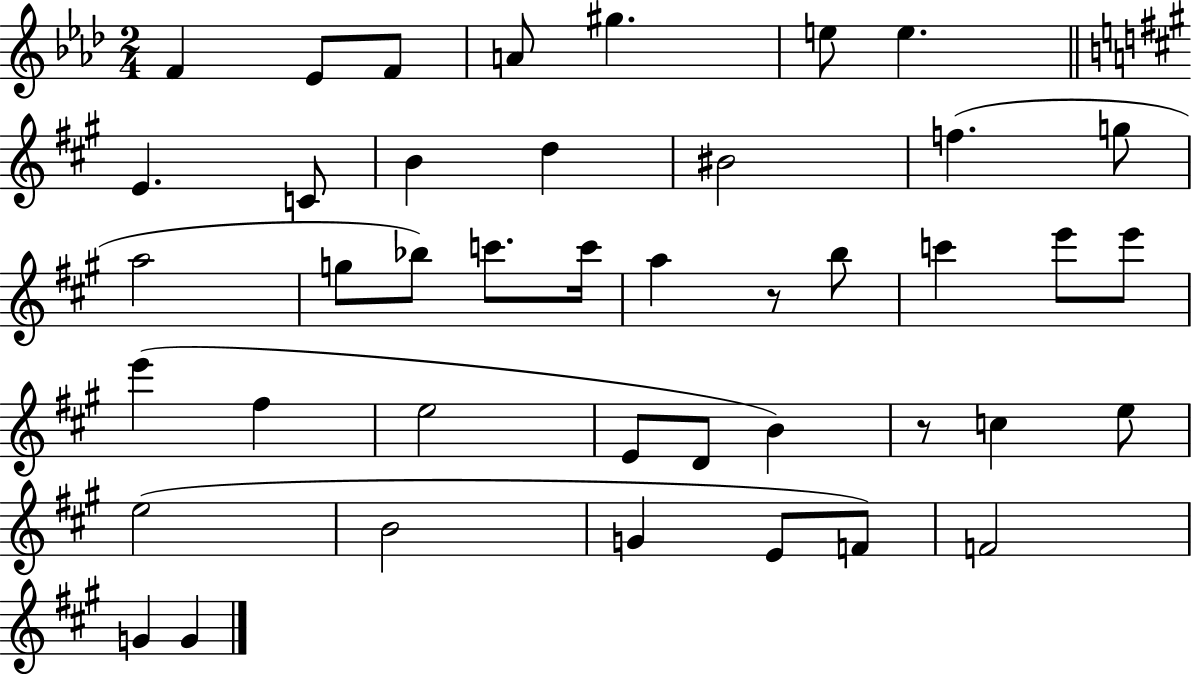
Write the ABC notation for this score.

X:1
T:
M:2/4
L:1/8
K:Ab
F2 E F | =A ^g3 | =e =e3 ||
K:A
E3 =C | B2 d2 | ^B4 | (=f3 =g |
a4 | =g _b) =c'3/2 =c'/2 | a2 z b | =c'2 e' e' |
(e'2 f2 | e4 | E D B2) | z =c2 e |
(e4 | B4 | =G2 E =F) | =F4 |
=G2 =G2 |]